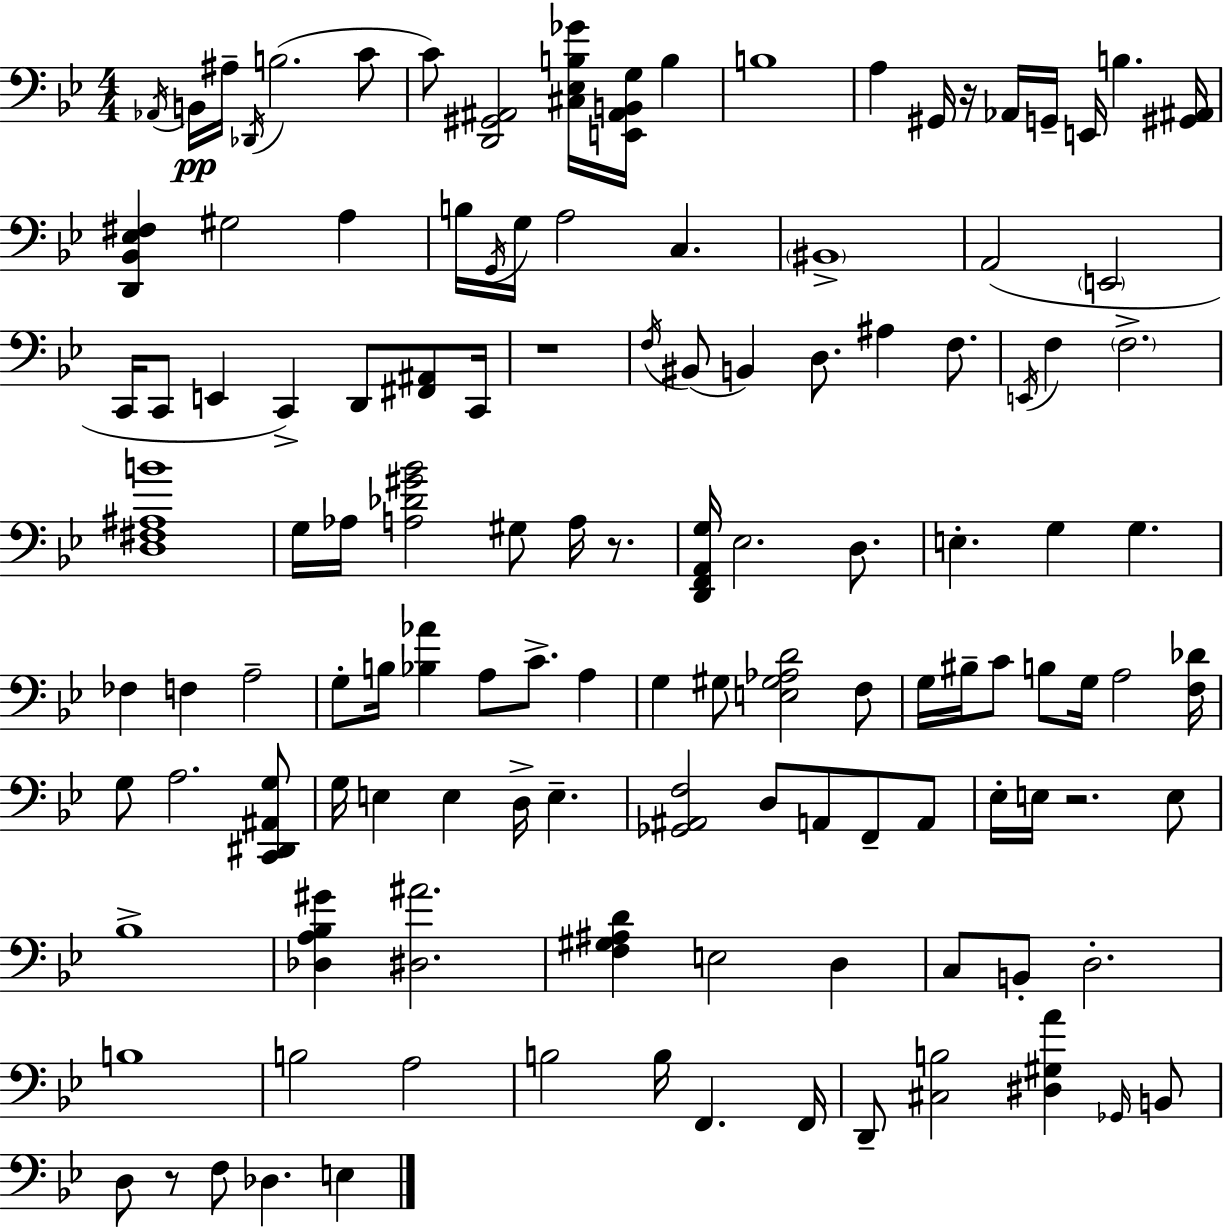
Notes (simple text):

{Ab2/s} B2/s A#3/s {Db2/s} B3/h. C4/e C4/e [D2,G#2,A#2]/h [C#3,Eb3,B3,Gb4]/s [E2,A#2,B2,G3]/s B3/q B3/w A3/q G#2/s R/s Ab2/s G2/s E2/s B3/q. [G#2,A#2]/s [D2,Bb2,Eb3,F#3]/q G#3/h A3/q B3/s {G2/s} G3/s A3/h C3/q. B#2/w A2/h E2/h C2/s C2/e E2/q C2/q D2/e [F#2,A#2]/e C2/s R/w {F3/s} B#2/e B2/q D3/e. A#3/q F3/e. {E2/s} F3/q F3/h. [D3,F#3,A#3,B4]/w G3/s Ab3/s [A3,Db4,G#4,Bb4]/h G#3/e A3/s R/e. [D2,F2,A2,G3]/s Eb3/h. D3/e. E3/q. G3/q G3/q. Fb3/q F3/q A3/h G3/e B3/s [Bb3,Ab4]/q A3/e C4/e. A3/q G3/q G#3/e [E3,G#3,Ab3,D4]/h F3/e G3/s B#3/s C4/e B3/e G3/s A3/h [F3,Db4]/s G3/e A3/h. [C2,D#2,A#2,G3]/e G3/s E3/q E3/q D3/s E3/q. [Gb2,A#2,F3]/h D3/e A2/e F2/e A2/e Eb3/s E3/s R/h. E3/e Bb3/w [Db3,A3,Bb3,G#4]/q [D#3,A#4]/h. [F3,G#3,A#3,D4]/q E3/h D3/q C3/e B2/e D3/h. B3/w B3/h A3/h B3/h B3/s F2/q. F2/s D2/e [C#3,B3]/h [D#3,G#3,A4]/q {Gb2/s} B2/e D3/e R/e F3/e Db3/q. E3/q